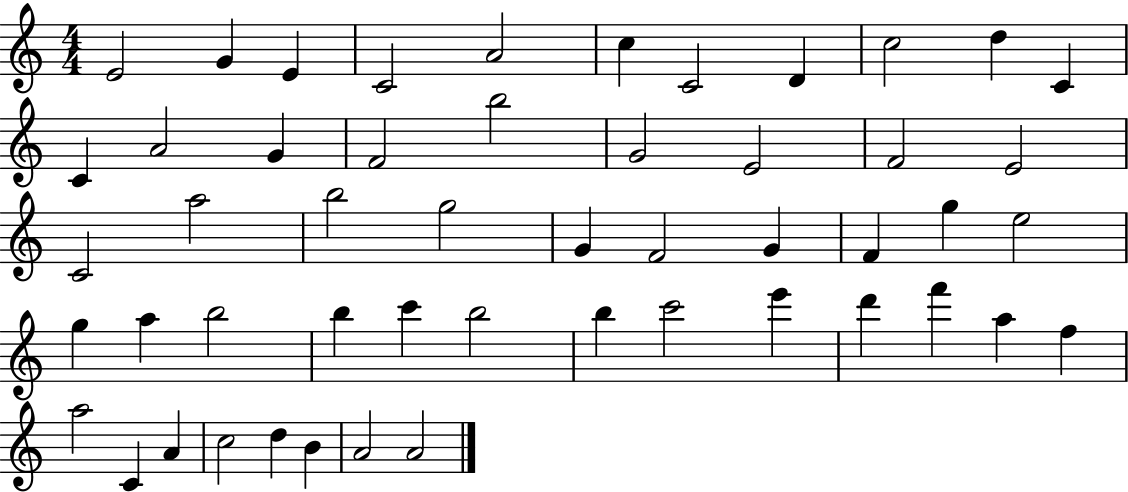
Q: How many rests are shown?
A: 0